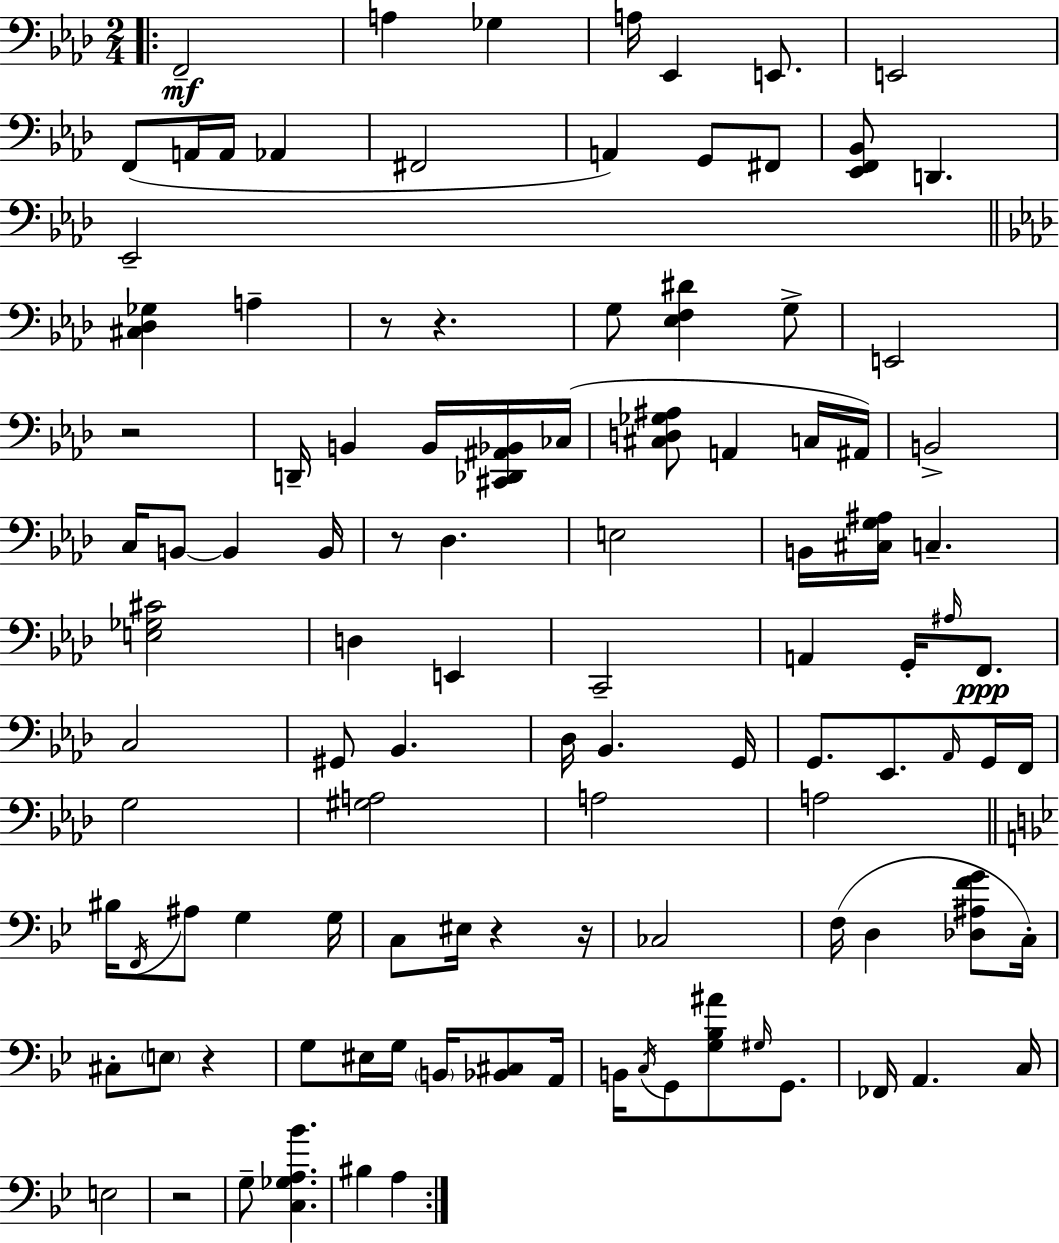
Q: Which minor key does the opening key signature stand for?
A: F minor